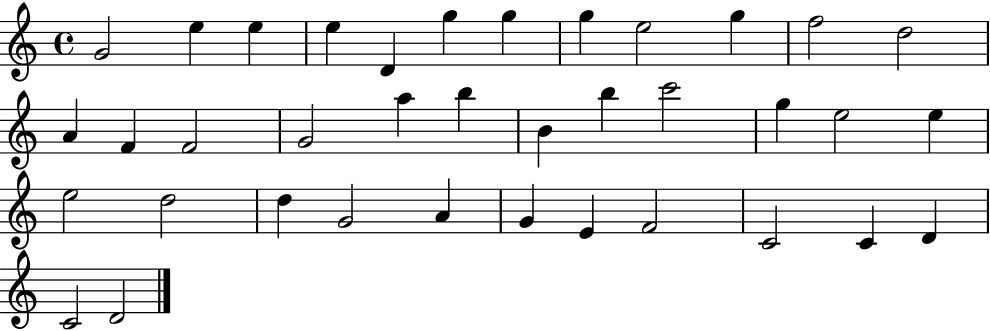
X:1
T:
M:C
L:1/8
K:C
G4 e2 e2 | e2 D2 g2 g2 | g2 e4 g2 | f4 d4 |
A2 F2 F4 | G4 a2 b2 | B2 b2 c'4 | g2 e4 e2 |
e4 d4 | d2 G4 A2 | G2 E2 F4 | C4 C2 D2 |
C4 D4 |]